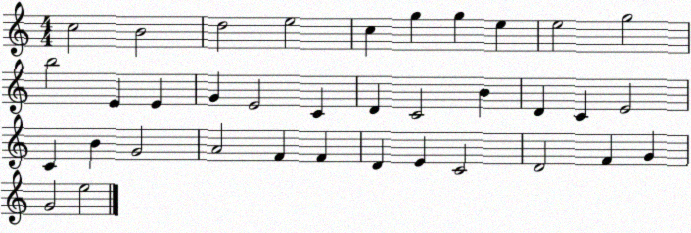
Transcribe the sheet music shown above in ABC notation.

X:1
T:
M:4/4
L:1/8
K:C
c4 B4 | d4 e4 | c2 g2 g2 e2 | e4 g4 |
b4 E2 E2 | G2 E4 C2 | D2 C4 B2 | D2 C2 E4 |
C2 B2 G4 | A4 F2 F2 | D2 E2 C4 | D4 F2 G2 |
G4 e4 |]